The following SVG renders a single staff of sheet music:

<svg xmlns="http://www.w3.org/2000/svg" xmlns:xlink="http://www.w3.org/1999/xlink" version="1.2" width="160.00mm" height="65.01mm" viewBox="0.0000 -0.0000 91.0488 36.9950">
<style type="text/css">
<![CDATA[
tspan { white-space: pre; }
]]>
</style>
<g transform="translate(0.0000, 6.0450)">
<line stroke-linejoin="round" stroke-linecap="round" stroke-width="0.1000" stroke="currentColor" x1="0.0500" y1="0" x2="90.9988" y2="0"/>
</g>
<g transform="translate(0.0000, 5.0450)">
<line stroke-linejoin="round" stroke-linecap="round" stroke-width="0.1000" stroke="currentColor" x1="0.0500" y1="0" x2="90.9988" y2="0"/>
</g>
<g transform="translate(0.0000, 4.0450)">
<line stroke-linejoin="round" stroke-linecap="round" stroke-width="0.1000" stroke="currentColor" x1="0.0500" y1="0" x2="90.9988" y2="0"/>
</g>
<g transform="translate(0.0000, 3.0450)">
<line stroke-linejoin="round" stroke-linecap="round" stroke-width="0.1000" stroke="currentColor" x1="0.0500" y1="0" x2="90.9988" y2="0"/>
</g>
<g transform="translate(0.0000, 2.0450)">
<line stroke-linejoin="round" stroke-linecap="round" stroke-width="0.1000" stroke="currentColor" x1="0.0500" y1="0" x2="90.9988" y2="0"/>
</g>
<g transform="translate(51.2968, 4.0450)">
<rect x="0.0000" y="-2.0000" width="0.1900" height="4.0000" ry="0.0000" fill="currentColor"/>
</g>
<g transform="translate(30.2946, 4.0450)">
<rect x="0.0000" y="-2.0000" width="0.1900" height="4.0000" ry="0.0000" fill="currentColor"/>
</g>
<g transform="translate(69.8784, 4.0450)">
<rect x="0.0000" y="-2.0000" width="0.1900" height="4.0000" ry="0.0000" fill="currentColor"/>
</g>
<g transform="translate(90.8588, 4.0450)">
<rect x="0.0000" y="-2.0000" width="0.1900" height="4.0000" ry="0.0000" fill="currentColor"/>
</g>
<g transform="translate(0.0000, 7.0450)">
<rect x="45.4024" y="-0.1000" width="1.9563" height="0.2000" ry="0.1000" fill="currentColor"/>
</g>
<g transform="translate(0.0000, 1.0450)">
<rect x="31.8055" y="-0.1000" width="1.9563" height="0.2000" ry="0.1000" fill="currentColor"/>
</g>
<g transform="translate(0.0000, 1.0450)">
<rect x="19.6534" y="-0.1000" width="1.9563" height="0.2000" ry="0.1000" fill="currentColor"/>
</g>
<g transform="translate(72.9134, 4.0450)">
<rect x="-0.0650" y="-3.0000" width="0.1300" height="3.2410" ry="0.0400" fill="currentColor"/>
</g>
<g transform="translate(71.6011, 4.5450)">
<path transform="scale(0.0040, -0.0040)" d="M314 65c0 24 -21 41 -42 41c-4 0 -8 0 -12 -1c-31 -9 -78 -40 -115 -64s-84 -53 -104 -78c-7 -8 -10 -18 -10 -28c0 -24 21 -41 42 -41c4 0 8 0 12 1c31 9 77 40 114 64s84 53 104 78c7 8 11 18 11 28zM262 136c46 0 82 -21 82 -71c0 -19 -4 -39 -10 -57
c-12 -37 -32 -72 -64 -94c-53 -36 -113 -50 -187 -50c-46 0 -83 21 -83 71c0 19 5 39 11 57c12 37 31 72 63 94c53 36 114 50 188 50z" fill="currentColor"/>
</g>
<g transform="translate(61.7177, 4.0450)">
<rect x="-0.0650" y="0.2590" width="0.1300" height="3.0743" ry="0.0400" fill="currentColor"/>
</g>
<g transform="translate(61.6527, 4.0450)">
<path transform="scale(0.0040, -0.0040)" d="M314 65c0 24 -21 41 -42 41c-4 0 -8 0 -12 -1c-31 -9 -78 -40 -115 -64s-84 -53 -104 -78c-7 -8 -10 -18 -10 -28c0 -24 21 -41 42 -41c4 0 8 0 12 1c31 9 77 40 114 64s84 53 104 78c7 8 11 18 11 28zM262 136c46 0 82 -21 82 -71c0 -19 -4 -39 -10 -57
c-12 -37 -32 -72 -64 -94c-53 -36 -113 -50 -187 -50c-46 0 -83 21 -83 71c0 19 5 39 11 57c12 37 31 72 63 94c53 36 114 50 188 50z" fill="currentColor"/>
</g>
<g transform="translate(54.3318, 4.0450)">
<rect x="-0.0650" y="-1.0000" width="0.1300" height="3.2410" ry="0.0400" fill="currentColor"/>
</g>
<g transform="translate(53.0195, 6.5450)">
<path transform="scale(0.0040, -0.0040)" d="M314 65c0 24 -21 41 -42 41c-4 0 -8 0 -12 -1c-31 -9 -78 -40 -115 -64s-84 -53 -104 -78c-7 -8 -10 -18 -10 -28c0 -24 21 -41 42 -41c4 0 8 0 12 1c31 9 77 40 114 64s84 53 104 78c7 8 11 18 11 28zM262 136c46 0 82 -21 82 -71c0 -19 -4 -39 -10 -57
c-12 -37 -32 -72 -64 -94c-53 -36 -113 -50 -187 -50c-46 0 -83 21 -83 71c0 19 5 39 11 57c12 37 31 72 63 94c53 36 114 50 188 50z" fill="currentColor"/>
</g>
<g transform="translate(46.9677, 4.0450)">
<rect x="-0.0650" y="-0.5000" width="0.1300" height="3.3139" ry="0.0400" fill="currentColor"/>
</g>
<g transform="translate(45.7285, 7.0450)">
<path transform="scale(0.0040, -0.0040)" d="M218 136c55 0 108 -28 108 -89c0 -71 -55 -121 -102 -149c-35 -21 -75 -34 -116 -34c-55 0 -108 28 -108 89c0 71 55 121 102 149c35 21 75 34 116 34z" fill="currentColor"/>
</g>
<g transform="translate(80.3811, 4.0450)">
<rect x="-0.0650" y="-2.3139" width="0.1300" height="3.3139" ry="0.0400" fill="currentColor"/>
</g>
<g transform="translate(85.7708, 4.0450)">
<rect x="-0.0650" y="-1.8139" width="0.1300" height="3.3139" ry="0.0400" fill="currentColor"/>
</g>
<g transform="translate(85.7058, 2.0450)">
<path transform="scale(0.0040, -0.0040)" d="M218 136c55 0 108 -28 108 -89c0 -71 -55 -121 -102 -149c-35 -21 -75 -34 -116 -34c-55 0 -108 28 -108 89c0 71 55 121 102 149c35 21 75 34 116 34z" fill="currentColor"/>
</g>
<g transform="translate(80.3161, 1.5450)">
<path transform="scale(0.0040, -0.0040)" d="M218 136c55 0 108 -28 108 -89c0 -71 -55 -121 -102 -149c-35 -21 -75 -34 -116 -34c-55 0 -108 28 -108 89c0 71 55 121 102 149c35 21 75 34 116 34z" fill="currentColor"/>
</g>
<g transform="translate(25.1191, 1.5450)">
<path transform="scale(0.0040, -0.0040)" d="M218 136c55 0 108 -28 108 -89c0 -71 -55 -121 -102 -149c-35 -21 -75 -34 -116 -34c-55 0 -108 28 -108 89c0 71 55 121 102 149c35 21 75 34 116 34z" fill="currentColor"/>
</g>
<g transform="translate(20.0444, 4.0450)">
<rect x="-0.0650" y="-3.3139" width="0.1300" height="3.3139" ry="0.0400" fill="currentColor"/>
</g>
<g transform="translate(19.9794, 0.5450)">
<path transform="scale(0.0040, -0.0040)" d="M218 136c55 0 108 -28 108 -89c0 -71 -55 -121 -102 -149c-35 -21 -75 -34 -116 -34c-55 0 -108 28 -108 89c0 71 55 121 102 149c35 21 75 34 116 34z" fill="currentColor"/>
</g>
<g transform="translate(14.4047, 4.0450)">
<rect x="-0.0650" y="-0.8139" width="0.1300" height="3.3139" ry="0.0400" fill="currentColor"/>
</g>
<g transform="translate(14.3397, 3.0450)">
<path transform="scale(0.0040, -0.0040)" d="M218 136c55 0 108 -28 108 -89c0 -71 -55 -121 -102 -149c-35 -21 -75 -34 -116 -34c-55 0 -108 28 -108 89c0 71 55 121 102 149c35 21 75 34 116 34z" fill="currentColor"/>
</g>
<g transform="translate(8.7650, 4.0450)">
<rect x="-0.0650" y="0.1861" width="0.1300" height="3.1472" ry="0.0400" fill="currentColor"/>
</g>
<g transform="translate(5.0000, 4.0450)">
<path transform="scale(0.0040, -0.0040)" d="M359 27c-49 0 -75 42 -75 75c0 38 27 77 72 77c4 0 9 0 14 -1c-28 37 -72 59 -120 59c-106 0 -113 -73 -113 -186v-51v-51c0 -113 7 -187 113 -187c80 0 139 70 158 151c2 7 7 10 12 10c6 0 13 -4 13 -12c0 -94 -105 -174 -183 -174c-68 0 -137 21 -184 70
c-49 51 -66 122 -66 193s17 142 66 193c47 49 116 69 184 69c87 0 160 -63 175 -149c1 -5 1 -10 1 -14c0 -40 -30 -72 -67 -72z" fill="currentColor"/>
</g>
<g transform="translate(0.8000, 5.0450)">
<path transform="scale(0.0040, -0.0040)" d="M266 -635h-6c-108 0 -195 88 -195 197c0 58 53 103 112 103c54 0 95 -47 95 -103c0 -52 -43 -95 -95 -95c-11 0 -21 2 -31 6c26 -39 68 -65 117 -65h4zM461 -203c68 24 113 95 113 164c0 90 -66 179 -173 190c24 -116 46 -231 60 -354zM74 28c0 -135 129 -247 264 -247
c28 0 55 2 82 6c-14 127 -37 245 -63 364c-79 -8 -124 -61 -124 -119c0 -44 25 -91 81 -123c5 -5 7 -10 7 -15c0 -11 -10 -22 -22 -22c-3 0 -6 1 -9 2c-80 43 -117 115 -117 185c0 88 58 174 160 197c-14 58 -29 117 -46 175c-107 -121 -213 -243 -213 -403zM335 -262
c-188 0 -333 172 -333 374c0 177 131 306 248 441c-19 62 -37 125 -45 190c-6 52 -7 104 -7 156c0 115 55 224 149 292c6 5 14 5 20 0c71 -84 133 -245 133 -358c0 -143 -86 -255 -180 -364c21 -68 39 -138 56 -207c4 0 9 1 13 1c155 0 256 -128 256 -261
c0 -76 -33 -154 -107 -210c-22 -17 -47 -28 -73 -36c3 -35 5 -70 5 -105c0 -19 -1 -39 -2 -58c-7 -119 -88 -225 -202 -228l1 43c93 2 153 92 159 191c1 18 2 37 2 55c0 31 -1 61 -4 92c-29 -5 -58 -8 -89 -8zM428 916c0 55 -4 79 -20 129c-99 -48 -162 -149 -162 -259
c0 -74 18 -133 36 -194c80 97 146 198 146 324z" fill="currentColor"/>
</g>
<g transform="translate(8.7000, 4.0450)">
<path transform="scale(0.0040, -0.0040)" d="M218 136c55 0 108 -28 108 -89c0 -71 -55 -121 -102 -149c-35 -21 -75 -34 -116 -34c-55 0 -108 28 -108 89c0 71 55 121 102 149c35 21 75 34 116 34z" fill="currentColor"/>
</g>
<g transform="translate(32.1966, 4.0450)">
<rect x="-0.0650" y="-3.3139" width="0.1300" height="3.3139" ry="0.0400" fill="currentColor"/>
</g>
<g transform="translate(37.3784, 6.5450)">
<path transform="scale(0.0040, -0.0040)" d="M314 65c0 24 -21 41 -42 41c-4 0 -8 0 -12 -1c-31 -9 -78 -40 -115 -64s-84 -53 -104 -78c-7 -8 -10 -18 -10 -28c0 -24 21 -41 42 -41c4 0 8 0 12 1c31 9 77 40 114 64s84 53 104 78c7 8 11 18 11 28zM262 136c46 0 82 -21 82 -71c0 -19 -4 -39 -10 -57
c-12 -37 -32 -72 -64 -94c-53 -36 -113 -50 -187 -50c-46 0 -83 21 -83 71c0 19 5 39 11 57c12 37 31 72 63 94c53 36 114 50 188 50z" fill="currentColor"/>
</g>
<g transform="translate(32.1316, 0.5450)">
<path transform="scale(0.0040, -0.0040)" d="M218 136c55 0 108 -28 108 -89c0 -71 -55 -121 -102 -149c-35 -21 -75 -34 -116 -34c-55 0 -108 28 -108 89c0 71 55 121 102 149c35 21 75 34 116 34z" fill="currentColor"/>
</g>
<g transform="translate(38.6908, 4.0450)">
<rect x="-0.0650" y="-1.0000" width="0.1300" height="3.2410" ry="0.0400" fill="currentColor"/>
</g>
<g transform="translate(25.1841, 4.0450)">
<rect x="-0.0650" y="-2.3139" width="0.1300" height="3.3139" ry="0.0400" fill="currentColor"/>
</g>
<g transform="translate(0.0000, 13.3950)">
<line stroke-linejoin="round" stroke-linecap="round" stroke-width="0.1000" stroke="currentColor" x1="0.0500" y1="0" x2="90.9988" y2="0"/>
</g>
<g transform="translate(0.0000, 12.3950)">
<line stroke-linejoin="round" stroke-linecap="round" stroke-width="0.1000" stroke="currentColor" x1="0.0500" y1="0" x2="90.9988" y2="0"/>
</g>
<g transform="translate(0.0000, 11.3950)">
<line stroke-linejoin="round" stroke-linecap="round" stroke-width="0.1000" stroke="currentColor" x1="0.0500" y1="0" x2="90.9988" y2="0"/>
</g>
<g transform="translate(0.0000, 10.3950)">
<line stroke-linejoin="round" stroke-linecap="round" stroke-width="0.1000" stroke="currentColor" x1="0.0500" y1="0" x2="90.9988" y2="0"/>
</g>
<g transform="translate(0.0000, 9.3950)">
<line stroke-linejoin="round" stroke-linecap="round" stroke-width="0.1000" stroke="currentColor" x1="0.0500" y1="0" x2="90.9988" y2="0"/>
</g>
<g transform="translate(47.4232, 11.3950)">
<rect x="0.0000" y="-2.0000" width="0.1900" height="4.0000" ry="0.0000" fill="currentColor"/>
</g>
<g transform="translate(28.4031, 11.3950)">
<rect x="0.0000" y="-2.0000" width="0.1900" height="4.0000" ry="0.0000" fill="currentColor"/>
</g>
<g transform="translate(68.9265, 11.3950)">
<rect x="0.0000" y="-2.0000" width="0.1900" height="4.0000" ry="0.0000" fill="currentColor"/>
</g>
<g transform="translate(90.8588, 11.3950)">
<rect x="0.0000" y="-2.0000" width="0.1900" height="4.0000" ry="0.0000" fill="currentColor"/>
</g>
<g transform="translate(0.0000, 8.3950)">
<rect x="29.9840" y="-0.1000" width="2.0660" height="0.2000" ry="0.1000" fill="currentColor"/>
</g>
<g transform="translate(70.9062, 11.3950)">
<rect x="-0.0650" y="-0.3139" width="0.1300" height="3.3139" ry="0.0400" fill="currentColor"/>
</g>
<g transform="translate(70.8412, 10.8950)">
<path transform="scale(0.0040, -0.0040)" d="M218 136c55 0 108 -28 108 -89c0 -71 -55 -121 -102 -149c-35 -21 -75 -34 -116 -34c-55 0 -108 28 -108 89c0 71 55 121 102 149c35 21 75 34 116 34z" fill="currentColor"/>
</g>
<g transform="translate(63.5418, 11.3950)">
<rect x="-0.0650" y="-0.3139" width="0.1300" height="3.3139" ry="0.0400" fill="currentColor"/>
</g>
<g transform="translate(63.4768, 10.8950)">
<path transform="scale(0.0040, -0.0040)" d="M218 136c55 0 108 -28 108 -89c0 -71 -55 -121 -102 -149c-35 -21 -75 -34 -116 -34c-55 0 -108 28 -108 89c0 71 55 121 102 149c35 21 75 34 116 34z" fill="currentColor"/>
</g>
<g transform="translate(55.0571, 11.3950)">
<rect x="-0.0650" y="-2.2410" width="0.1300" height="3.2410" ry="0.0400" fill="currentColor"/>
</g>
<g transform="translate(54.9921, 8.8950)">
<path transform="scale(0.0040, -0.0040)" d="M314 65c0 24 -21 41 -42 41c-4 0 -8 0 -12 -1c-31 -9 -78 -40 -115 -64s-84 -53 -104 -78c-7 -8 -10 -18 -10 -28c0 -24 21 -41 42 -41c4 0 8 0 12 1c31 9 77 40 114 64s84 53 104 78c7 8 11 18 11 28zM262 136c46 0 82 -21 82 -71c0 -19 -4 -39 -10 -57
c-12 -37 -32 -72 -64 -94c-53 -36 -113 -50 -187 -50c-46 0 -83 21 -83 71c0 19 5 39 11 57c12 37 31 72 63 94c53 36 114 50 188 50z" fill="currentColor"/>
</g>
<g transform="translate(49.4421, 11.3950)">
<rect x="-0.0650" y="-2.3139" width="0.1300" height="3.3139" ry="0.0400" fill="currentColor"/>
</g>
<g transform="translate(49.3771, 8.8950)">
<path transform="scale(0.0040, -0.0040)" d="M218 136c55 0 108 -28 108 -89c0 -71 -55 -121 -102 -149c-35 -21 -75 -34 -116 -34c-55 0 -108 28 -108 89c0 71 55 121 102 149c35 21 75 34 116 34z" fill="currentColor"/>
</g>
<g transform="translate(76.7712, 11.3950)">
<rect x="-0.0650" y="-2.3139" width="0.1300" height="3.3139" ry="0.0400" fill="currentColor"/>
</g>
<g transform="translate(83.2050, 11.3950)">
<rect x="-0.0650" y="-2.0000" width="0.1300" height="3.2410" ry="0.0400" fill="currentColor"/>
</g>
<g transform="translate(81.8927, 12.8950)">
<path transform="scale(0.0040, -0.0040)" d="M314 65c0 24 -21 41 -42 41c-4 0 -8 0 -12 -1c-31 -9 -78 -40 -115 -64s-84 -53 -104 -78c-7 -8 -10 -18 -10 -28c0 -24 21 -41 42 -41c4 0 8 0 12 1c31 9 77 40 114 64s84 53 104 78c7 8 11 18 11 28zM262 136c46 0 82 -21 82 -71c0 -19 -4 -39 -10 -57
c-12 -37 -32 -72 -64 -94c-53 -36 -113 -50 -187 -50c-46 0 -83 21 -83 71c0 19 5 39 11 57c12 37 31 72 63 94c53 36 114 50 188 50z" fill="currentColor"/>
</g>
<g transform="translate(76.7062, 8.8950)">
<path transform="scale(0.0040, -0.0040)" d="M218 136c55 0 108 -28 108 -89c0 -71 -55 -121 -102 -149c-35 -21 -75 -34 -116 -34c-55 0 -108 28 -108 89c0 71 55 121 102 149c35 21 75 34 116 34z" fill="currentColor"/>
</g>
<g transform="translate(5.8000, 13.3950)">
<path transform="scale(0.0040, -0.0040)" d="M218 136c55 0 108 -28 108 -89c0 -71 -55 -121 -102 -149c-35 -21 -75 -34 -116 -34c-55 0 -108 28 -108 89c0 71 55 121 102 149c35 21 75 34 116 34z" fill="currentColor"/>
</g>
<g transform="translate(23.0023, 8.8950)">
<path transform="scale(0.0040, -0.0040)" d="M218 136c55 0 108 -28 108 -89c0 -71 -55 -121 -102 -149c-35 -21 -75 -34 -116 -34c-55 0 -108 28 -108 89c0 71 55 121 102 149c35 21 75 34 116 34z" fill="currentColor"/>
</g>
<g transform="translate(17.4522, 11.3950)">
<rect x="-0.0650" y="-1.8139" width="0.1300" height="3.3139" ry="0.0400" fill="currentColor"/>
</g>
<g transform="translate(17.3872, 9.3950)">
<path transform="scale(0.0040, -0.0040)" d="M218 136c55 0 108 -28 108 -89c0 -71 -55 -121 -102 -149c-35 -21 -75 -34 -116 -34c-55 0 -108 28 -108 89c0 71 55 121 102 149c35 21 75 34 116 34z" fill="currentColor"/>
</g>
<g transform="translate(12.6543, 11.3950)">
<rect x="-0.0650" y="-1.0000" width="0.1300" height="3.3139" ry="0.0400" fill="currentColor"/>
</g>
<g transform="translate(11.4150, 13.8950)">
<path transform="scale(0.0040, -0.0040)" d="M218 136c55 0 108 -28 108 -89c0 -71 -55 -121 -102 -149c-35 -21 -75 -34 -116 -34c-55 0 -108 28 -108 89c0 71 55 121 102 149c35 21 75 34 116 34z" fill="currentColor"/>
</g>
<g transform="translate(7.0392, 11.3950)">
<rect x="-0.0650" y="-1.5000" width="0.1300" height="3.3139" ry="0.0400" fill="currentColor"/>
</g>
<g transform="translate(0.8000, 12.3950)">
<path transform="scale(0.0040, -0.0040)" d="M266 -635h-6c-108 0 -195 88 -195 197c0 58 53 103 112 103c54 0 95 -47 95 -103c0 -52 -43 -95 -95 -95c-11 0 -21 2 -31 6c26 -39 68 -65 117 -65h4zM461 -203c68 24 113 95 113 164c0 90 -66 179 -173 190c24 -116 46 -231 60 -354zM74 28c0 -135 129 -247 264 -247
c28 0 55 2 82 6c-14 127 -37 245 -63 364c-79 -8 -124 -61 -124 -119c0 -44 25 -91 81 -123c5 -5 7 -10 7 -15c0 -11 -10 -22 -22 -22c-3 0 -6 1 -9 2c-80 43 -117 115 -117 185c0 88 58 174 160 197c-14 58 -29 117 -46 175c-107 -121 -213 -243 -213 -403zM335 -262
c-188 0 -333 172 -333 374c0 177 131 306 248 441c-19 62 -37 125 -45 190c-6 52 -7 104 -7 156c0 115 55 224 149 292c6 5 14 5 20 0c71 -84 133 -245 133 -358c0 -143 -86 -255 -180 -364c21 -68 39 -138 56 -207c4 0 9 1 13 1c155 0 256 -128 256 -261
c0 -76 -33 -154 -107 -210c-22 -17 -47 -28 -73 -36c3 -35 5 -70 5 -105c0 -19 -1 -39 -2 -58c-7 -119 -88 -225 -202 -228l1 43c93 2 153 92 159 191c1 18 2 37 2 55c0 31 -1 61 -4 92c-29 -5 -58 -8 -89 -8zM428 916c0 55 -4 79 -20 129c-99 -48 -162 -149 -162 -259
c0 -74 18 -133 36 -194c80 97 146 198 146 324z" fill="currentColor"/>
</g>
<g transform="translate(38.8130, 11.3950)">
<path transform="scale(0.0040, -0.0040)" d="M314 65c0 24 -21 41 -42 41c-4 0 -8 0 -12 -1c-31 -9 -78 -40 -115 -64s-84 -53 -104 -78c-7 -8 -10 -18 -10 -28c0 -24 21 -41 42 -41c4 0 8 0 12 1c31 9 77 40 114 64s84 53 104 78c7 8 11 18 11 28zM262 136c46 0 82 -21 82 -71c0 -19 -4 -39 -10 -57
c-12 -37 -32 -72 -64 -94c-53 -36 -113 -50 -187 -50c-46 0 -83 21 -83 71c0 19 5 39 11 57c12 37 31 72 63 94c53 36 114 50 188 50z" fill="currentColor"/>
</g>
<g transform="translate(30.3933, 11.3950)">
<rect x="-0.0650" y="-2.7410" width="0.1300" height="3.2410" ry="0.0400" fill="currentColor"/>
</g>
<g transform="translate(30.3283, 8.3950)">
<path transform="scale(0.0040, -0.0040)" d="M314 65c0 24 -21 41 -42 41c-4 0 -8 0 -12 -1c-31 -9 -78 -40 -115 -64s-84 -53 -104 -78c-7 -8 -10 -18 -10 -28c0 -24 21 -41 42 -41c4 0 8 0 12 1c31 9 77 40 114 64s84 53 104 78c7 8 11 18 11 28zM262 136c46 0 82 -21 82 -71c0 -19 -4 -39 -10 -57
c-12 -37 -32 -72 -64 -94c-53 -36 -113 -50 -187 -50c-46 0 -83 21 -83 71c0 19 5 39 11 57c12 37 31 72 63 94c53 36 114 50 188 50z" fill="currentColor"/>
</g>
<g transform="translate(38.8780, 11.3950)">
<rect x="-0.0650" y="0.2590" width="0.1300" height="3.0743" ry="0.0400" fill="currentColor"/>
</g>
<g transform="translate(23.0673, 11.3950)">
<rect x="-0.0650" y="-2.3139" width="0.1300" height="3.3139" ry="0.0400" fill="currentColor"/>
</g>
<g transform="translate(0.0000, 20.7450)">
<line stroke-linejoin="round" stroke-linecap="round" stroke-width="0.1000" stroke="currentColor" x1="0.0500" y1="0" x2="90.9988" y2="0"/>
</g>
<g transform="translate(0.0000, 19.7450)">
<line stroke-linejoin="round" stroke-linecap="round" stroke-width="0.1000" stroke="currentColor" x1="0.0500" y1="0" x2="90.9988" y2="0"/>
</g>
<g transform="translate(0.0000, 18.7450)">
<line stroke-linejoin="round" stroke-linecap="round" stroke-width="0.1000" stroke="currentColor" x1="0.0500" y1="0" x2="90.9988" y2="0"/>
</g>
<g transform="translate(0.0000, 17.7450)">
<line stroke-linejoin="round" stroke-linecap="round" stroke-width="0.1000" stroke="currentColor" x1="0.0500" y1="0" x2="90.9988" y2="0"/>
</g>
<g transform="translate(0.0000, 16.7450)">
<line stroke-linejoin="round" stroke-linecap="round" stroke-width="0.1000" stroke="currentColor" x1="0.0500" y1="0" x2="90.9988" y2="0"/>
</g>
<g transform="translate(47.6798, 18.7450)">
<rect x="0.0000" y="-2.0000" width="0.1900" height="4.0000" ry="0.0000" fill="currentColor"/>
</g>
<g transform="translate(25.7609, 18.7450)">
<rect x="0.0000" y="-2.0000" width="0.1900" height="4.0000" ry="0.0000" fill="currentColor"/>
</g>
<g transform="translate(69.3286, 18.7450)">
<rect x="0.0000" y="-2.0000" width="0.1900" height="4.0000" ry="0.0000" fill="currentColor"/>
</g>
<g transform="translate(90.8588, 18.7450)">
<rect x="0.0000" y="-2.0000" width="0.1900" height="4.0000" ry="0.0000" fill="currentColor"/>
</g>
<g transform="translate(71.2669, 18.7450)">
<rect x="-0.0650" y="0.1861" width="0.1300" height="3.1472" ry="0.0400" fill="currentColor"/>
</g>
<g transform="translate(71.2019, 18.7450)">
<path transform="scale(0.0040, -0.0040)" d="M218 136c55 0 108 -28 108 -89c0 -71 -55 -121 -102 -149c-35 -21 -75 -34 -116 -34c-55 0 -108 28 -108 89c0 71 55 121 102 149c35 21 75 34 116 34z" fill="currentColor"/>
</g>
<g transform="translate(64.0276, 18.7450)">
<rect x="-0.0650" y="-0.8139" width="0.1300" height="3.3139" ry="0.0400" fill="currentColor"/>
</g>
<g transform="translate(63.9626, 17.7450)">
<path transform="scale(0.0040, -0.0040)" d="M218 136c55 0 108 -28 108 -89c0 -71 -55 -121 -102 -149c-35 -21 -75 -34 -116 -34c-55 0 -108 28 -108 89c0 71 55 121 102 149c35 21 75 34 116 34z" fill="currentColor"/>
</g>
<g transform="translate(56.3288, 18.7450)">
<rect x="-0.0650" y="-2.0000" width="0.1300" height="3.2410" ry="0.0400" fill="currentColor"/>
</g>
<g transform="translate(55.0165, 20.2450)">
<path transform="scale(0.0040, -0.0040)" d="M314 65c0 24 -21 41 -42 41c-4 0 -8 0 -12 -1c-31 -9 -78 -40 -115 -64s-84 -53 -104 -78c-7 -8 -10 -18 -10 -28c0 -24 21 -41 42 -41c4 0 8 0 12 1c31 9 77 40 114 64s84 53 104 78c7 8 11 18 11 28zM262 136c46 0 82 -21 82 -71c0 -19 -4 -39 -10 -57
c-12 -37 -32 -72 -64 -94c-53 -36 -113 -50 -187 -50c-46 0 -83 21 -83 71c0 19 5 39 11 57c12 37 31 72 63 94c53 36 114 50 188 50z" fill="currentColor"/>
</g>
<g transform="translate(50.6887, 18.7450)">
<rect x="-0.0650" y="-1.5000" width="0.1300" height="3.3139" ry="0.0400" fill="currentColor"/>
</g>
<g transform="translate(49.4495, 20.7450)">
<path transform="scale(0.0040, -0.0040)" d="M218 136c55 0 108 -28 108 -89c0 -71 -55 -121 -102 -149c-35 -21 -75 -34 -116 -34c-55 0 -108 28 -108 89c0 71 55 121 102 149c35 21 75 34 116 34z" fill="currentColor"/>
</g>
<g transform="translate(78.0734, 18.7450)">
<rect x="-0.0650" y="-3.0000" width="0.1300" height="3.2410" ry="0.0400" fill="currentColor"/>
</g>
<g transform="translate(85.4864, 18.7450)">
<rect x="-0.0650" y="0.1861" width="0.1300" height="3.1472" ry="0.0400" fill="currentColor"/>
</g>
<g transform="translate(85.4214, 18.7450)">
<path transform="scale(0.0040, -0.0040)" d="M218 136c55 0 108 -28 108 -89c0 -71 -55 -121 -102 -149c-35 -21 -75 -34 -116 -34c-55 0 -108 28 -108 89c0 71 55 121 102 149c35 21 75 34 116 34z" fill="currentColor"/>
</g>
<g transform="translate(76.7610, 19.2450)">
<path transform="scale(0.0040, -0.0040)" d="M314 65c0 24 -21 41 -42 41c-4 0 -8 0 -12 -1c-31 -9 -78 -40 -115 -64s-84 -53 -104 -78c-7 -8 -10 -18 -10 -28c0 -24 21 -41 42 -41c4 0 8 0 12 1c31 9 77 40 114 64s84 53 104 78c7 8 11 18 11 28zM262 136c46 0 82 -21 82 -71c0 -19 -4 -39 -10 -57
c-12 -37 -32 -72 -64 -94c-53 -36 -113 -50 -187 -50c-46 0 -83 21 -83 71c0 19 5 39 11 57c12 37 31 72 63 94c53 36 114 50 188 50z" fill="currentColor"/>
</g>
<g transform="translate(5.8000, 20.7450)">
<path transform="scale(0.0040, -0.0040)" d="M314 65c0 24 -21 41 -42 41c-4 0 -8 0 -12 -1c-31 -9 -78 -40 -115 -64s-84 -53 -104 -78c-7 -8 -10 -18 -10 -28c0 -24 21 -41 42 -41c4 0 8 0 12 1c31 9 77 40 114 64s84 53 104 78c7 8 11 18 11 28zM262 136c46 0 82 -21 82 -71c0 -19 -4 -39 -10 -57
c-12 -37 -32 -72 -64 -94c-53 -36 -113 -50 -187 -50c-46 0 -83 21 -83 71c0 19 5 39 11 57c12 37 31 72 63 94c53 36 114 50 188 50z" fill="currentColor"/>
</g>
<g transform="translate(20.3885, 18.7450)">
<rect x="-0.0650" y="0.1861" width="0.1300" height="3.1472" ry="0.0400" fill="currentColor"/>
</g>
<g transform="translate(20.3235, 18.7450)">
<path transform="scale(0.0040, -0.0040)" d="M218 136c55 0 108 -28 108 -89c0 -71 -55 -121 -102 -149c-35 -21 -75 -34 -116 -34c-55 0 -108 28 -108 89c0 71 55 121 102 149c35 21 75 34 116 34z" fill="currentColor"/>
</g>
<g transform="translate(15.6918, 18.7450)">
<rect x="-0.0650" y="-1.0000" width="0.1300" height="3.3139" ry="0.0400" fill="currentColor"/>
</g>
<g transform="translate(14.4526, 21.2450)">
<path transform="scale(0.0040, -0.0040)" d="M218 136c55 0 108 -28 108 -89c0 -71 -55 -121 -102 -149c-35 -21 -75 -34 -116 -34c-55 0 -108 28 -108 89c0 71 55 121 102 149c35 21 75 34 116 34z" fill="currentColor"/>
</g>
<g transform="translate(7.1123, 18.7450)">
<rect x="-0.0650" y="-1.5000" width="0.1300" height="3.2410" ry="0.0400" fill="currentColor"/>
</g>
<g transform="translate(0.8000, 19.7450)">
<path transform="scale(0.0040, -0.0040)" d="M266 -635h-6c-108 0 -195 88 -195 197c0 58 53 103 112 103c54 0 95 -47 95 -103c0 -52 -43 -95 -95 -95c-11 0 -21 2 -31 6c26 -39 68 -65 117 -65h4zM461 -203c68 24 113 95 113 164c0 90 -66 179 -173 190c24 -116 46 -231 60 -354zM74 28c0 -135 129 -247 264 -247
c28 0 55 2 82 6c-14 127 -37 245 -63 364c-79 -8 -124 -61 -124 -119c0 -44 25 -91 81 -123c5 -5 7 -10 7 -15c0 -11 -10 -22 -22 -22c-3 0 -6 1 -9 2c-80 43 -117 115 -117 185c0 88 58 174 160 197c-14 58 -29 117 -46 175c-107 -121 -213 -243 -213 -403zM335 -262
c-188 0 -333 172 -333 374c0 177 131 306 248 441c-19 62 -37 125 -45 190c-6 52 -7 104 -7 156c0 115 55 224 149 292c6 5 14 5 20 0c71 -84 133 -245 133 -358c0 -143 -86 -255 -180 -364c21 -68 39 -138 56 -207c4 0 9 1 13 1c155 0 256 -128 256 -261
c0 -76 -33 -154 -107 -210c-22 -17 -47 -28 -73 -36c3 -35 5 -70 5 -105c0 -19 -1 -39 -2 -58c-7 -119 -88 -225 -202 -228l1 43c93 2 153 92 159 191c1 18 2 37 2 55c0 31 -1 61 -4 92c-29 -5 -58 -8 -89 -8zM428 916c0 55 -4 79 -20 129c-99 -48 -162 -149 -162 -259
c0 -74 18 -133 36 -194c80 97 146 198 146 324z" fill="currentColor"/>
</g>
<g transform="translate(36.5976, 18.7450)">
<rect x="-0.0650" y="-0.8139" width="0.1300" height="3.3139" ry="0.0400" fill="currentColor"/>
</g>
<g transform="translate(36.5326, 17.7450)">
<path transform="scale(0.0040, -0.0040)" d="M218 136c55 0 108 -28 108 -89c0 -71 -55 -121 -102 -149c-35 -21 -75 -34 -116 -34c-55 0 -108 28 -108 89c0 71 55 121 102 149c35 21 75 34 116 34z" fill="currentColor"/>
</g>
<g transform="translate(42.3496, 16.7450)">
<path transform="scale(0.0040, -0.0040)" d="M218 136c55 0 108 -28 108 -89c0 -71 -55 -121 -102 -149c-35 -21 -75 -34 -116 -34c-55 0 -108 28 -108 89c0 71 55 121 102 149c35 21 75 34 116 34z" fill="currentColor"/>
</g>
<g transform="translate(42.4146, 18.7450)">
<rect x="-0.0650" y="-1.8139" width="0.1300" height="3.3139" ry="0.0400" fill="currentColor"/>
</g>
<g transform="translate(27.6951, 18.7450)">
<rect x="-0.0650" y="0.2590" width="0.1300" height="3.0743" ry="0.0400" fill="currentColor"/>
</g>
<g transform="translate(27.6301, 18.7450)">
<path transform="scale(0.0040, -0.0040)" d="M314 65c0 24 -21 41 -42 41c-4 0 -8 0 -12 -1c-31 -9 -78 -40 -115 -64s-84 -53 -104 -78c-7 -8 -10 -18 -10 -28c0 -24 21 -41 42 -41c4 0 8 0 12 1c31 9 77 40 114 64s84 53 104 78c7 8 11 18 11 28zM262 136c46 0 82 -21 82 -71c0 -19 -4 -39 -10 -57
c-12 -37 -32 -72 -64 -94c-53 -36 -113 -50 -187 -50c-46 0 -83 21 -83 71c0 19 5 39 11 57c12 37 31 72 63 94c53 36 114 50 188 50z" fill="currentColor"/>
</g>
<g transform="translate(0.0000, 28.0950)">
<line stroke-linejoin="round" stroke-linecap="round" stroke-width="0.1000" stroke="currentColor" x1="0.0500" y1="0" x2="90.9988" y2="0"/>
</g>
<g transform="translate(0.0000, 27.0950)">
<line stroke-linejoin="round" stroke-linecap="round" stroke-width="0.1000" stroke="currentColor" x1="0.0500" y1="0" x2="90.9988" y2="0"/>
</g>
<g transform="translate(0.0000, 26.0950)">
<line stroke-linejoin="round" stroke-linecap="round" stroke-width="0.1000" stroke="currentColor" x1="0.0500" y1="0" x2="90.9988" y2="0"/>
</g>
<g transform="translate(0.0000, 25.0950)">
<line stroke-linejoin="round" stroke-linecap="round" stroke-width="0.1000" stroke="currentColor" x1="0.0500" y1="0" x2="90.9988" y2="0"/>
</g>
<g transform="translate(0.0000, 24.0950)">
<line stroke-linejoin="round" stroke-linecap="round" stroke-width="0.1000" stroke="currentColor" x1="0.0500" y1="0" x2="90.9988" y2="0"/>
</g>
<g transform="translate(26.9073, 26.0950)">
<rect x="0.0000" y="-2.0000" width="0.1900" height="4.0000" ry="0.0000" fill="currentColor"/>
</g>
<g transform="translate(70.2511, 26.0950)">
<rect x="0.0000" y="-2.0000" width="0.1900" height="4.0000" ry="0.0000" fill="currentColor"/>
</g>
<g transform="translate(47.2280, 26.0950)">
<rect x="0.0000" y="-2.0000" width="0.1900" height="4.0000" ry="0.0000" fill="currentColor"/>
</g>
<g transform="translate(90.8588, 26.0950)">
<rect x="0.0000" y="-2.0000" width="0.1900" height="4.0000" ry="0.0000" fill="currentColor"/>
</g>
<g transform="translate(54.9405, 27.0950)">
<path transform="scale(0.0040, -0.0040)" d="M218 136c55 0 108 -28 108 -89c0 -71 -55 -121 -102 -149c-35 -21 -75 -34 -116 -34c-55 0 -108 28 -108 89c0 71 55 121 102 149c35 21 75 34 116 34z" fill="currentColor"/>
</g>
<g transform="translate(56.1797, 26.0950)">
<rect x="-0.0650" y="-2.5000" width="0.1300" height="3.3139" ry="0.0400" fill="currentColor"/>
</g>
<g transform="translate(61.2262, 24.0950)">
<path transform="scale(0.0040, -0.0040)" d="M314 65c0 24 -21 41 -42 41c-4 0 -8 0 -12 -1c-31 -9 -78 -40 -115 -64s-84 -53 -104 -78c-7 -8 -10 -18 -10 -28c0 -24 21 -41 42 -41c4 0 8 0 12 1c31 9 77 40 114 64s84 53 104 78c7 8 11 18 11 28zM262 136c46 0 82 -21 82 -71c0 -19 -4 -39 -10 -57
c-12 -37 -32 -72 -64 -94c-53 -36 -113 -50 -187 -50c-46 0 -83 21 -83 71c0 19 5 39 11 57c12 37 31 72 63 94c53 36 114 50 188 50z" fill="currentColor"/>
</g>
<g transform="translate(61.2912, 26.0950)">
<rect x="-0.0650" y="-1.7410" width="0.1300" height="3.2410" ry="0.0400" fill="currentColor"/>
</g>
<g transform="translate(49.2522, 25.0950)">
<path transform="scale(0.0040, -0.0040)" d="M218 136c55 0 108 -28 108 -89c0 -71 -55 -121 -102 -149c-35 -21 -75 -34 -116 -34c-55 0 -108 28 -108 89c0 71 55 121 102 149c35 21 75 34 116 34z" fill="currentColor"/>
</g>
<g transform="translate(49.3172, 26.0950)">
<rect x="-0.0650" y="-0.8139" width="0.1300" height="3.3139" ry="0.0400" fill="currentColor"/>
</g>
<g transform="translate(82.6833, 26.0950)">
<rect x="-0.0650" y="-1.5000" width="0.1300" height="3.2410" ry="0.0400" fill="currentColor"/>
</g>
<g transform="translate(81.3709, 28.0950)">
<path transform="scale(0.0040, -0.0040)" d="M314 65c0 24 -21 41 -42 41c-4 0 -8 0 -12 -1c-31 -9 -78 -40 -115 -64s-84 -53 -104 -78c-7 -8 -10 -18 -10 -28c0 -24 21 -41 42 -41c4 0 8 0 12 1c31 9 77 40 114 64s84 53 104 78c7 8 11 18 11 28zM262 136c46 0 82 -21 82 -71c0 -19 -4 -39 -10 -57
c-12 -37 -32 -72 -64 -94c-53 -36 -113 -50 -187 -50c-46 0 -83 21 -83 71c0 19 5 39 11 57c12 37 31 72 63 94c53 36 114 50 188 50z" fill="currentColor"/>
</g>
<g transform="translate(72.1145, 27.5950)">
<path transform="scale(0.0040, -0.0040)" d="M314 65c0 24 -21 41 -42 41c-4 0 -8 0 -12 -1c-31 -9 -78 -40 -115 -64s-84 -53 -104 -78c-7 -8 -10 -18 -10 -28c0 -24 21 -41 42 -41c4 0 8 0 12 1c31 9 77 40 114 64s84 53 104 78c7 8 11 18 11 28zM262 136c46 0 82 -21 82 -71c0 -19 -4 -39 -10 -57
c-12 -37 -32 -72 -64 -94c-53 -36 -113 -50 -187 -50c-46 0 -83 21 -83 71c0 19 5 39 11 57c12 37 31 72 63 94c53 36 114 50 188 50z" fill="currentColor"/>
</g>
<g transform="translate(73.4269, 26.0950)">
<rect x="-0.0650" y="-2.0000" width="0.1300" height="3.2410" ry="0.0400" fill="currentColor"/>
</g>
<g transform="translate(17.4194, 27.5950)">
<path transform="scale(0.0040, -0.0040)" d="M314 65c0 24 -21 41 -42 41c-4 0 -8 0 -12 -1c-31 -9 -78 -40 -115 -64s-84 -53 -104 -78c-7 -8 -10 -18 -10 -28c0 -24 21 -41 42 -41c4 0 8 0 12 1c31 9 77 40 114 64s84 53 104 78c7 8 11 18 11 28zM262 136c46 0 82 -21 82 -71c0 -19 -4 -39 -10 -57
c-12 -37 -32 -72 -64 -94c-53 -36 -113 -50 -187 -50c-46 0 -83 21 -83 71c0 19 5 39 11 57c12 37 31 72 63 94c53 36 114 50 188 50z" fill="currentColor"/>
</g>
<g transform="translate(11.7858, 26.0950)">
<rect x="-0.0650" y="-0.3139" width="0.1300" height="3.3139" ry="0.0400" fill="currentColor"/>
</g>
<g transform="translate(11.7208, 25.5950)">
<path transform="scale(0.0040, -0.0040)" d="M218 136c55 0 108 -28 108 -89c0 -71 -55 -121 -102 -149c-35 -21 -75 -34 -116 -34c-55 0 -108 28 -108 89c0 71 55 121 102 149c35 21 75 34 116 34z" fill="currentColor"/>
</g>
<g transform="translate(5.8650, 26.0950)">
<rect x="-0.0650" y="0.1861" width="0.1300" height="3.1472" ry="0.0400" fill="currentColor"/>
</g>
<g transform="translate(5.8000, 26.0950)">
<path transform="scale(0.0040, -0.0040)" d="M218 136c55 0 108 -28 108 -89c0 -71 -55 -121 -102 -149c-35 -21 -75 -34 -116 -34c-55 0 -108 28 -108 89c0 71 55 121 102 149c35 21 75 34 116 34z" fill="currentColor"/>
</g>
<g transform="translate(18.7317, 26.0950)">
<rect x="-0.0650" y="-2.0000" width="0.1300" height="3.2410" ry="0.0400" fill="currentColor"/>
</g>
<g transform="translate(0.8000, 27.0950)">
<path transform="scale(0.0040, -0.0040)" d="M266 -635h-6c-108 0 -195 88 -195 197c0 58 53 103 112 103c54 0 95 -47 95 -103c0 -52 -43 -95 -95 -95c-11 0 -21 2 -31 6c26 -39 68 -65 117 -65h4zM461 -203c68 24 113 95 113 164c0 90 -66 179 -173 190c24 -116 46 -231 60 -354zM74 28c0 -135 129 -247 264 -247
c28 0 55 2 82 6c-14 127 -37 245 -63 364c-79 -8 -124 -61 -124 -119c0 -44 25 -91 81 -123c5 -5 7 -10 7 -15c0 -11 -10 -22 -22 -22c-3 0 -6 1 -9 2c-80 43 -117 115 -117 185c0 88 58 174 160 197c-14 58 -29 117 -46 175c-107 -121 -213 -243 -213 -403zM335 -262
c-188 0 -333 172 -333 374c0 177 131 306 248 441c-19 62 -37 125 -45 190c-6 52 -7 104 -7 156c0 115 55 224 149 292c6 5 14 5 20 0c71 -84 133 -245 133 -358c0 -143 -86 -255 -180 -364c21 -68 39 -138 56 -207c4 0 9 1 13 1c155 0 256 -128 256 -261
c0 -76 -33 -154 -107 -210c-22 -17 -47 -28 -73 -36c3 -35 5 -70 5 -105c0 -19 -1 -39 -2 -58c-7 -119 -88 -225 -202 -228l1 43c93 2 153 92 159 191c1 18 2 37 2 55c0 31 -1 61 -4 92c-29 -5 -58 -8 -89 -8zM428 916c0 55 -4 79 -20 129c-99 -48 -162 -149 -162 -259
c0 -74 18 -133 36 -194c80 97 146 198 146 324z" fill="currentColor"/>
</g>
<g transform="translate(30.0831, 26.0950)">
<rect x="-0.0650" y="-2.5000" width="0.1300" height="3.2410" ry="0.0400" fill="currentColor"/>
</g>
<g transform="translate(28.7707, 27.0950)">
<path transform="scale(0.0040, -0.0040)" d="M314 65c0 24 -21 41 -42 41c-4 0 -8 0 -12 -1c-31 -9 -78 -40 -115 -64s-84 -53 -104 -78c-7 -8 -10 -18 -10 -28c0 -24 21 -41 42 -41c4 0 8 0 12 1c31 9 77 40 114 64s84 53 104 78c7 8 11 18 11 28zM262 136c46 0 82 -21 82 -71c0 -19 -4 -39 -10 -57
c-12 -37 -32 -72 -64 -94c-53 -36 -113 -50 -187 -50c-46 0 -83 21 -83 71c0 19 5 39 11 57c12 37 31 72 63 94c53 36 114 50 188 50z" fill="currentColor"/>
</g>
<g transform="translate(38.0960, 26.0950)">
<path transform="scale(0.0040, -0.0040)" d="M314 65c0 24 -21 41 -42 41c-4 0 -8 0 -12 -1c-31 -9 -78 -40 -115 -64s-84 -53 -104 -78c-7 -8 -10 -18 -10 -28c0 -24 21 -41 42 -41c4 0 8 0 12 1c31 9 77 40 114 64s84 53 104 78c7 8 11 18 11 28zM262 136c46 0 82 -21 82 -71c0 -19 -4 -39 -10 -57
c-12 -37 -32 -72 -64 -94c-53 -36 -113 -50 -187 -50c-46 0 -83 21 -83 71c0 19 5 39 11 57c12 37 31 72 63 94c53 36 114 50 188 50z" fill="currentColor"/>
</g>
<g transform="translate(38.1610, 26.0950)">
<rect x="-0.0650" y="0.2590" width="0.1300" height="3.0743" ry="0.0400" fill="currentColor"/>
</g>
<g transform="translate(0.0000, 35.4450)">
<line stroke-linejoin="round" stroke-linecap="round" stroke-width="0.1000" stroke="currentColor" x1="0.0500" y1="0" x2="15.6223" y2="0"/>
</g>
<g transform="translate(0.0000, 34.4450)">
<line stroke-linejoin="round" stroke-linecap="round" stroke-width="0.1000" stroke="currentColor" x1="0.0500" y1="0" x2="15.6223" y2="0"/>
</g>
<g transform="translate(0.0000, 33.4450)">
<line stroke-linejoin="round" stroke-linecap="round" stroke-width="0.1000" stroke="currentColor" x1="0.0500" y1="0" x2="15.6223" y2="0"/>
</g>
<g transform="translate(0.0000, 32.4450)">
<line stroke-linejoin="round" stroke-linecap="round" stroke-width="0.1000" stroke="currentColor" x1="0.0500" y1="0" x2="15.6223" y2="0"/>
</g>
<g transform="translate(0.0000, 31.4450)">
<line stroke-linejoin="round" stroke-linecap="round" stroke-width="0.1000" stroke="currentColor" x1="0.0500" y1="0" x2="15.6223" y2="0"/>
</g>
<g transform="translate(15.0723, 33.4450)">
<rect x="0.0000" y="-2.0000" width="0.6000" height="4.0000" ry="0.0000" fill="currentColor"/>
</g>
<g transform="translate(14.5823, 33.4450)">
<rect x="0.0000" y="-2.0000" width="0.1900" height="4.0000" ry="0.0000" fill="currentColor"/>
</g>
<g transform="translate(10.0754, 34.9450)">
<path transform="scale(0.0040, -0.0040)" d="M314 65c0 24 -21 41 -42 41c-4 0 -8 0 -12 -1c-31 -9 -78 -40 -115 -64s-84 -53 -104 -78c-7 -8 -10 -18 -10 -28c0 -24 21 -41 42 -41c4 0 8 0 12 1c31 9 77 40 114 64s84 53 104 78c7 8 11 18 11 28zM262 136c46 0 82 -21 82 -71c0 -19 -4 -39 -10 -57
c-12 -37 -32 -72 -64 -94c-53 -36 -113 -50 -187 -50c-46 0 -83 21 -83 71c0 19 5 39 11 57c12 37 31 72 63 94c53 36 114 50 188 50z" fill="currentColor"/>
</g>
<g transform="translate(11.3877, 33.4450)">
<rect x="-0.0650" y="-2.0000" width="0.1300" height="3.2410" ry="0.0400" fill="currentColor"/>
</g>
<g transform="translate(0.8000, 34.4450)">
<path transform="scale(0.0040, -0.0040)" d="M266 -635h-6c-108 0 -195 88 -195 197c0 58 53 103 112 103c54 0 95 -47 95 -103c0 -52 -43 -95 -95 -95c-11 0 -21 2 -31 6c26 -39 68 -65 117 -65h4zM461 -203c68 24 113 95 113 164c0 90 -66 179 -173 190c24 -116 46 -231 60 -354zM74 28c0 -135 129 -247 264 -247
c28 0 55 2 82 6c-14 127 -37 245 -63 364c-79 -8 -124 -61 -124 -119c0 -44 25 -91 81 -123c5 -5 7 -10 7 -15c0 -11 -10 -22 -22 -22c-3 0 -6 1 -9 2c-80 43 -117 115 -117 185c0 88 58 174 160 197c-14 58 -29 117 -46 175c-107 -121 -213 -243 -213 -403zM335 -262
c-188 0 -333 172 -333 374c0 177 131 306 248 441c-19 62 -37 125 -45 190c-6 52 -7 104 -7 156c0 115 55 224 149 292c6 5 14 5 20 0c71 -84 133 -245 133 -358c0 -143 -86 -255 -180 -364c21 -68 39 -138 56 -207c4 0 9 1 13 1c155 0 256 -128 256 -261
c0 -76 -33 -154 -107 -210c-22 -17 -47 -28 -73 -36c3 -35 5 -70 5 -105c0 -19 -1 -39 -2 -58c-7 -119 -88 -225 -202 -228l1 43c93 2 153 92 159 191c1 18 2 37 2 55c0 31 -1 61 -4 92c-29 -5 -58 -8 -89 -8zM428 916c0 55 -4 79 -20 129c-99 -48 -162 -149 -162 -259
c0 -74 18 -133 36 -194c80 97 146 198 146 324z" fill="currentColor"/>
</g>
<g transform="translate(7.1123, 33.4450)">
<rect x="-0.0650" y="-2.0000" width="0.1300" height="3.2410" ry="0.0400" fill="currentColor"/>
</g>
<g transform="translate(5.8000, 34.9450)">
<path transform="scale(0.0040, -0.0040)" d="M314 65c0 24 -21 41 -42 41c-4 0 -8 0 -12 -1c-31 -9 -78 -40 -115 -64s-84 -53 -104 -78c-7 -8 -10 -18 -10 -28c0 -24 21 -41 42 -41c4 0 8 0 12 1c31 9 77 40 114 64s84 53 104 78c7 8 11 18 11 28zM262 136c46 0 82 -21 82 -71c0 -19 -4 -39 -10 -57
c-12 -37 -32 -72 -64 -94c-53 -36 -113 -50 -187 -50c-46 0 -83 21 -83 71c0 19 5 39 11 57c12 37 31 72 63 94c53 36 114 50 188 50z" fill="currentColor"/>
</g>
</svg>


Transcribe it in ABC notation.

X:1
T:
M:C
L:1/8
K:C
B2 d2 b2 g2 | b2 D4 C2 | D4 B4 | A4 g2 f2 |
E2 D2 f2 g2 | a4 B4 | g2 g4 c2 | c2 g2 F4 |
E4 D2 B2 | B4 d2 f2 | E2 F4 d2 | B2 A4 B2 |
B2 c2 F4 | G4 B4 | d2 G2 f4 | F4 E4 |
F4 F4 |]